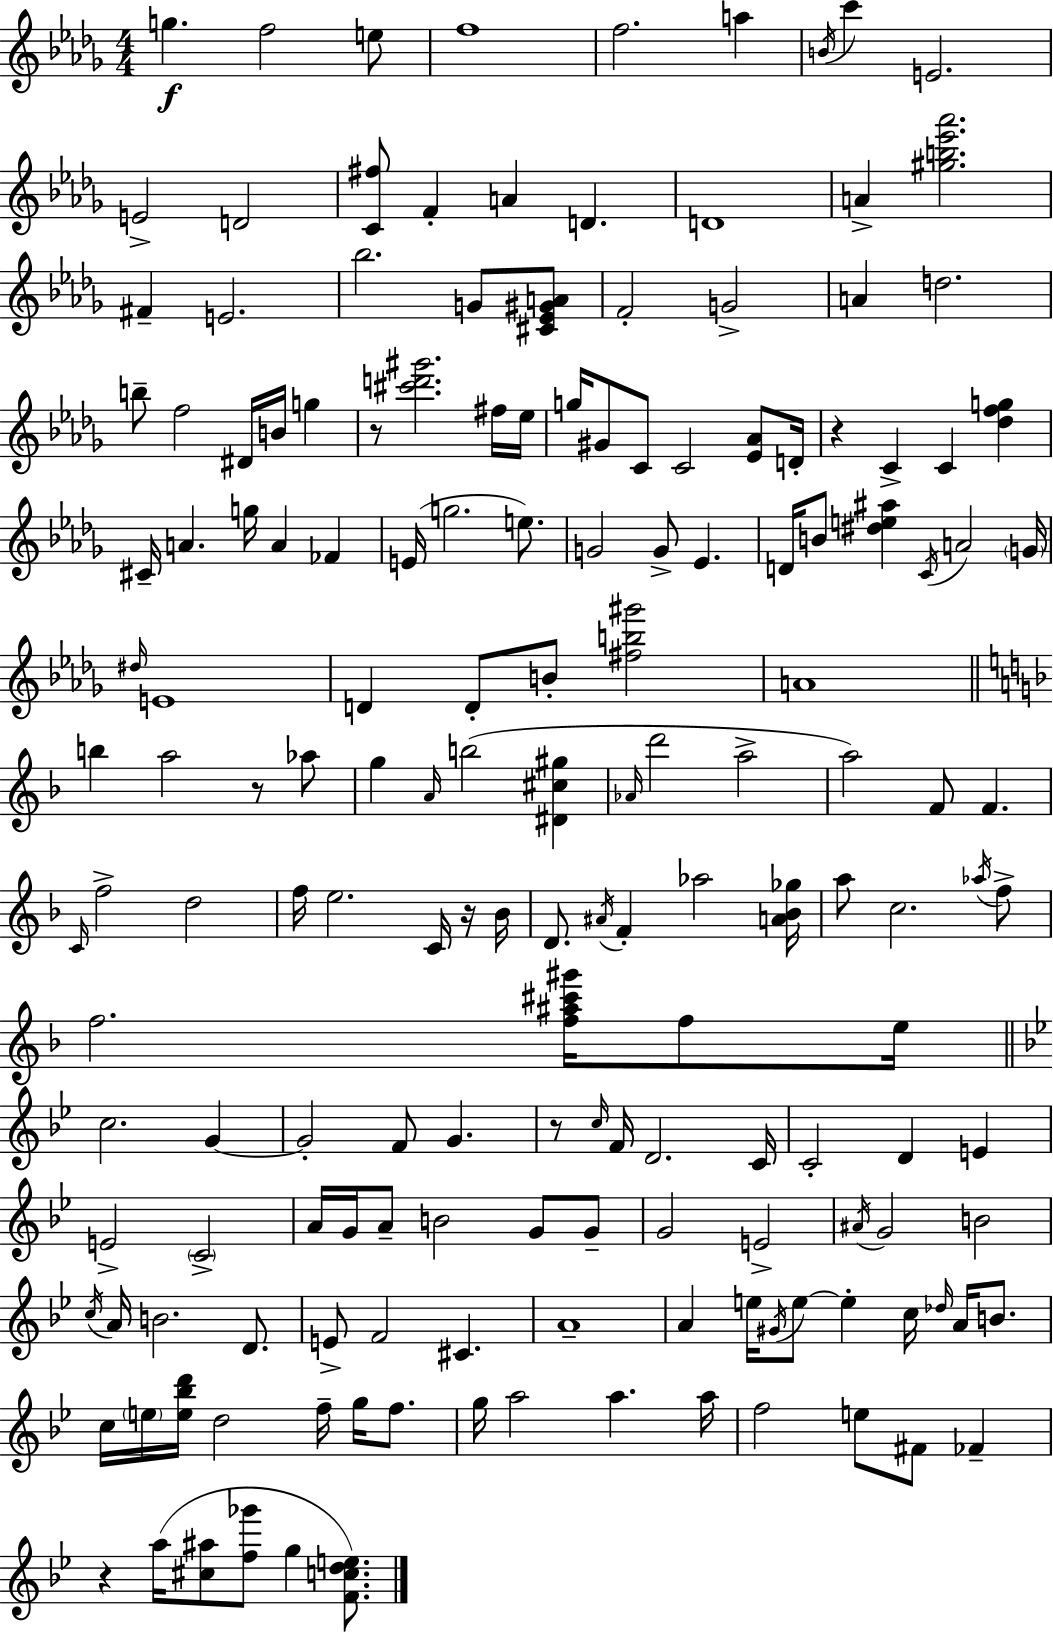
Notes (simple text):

G5/q. F5/h E5/e F5/w F5/h. A5/q {B4/s} C6/q E4/h. E4/h D4/h [C4,F#5]/e F4/q A4/q D4/q. D4/w A4/q [G#5,B5,Eb6,Ab6]/h. F#4/q E4/h. Bb5/h. G4/e [C#4,Eb4,G#4,A4]/e F4/h G4/h A4/q D5/h. B5/e F5/h D#4/s B4/s G5/q R/e [C#6,D6,G#6]/h. F#5/s Eb5/s G5/s G#4/e C4/e C4/h [Eb4,Ab4]/e D4/s R/q C4/q C4/q [Db5,F5,G5]/q C#4/s A4/q. G5/s A4/q Fb4/q E4/s G5/h. E5/e. G4/h G4/e Eb4/q. D4/s B4/e [D#5,E5,A#5]/q {C4/s} A4/h G4/s {D#5/s} E4/w D4/q D4/e B4/e [F#5,B5,G#6]/h A4/w B5/q A5/h R/e Ab5/e G5/q {A4/s} B5/h [D#4,C#5,G#5]/q {Ab4/s} D6/h A5/h A5/h F4/e F4/q. {C4/s} F5/h D5/h F5/s E5/h. C4/s R/s Bb4/s D4/e. {A#4/s} F4/q Ab5/h [A4,Bb4,Gb5]/s A5/e C5/h. {Ab5/s} F5/e F5/h. [F5,A#5,C#6,G#6]/s F5/e E5/s C5/h. G4/q G4/h F4/e G4/q. R/e {C5/s} F4/s D4/h. C4/s C4/h D4/q E4/q E4/h C4/h A4/s G4/s A4/e B4/h G4/e G4/e G4/h E4/h {A#4/s} G4/h B4/h {C5/s} A4/s B4/h. D4/e. E4/e F4/h C#4/q. A4/w A4/q E5/s {G#4/s} E5/e E5/q C5/s {Db5/s} A4/s B4/e. C5/s E5/s [E5,Bb5,D6]/s D5/h F5/s G5/s F5/e. G5/s A5/h A5/q. A5/s F5/h E5/e F#4/e Fb4/q R/q A5/s [C#5,A#5]/e [F5,Gb6]/e G5/q [F4,C5,D5,E5]/e.